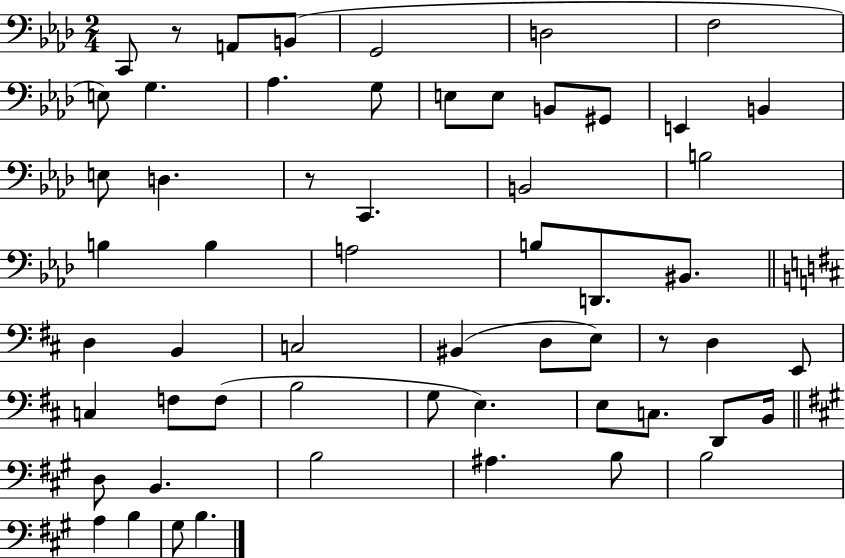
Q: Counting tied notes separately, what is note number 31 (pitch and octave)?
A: B#2